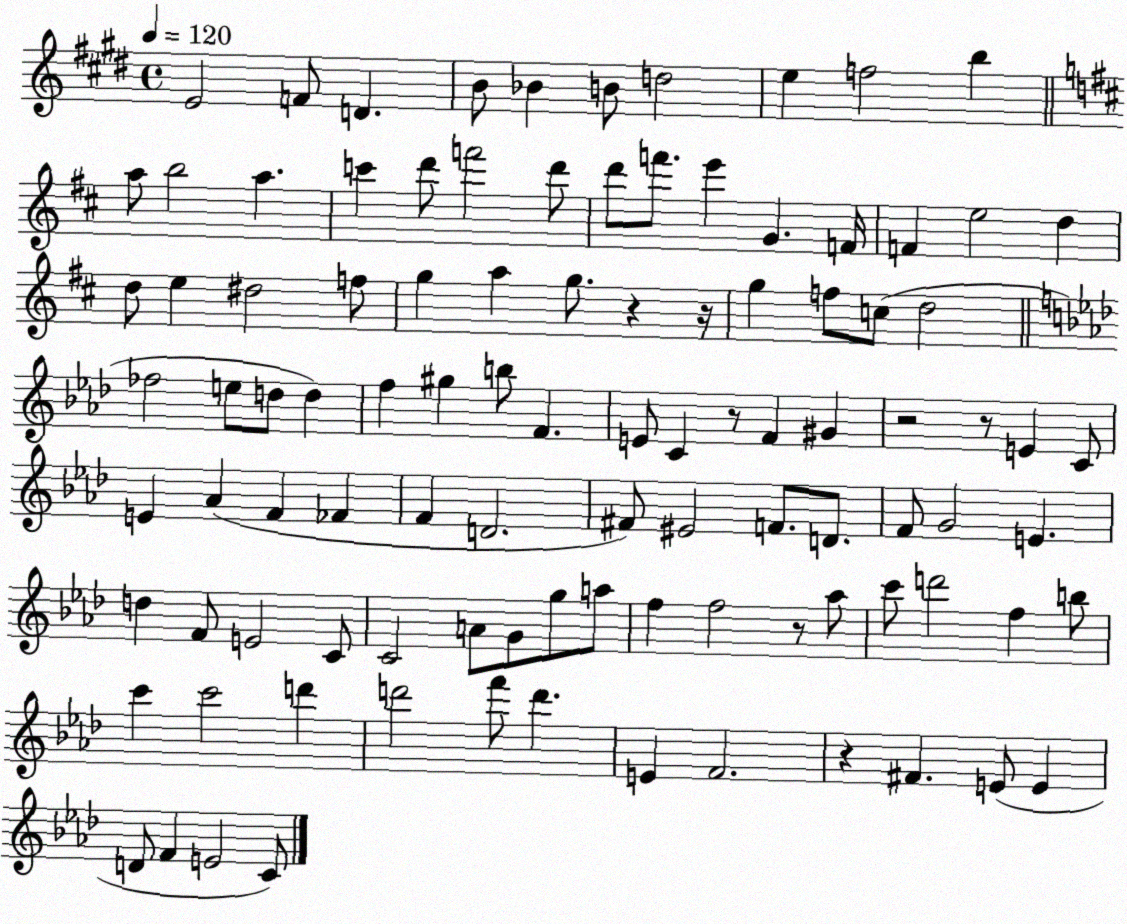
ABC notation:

X:1
T:
M:C
L:1/8
Q:1/4=120
K:E
E4 =F =D3 | B _B2 =B =d4 | e2 =f4 b2 ||
K:D
a b4 a3 | =c'2 d' =f'4 d' | d' =f'3/2 e'2 G3 =F/2 | =F2 e4 d2 |
d e2 ^d4 =f | g2 a2 g3/2 z2 z/2 | g2 =f (=c d4 ||
K:Fm
_f4 =e =d =d2) | f2 ^g2 =b F3 | =E C2 z F2 ^G2 | z4 z =E2 C |
=E2 (A2 F2 _F2 | F2 =D6 | ^F) ^E4 =F3/2 =D3/2 | F G4 =E3 |
=d2 F =E4 C | C4 =A G g =a | f2 f4 z a | c' =d'4 f2 =b |
c'2 c'4 =d'2 | =d'4 f' =d'3 | =E2 F6 | z2 ^F3 (=E =E2 |
=D F2 =E4 C) |]